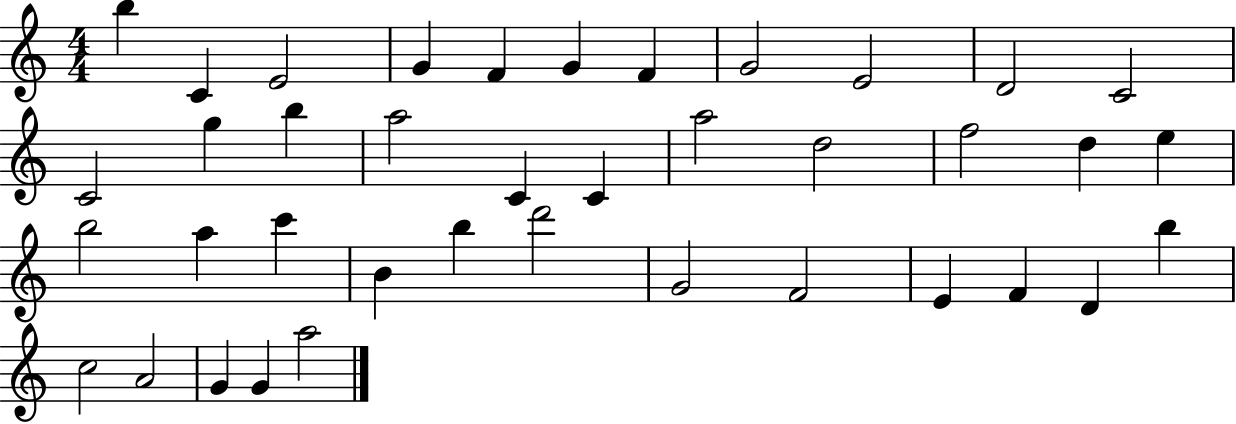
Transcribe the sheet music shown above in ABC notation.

X:1
T:
M:4/4
L:1/8
K:C
b2 C2 E4 | G2 F2 G2 F2 | G4 E4 | D4 C4 |
C4 g2 b2 | a4 C2 C2 | a4 d4 | f4 d2 e2 |
b4 a2 c'2 | B2 b2 d'4 | G4 F4 | E2 F2 D2 b2 |
c4 A4 | G2 G2 a4 |]